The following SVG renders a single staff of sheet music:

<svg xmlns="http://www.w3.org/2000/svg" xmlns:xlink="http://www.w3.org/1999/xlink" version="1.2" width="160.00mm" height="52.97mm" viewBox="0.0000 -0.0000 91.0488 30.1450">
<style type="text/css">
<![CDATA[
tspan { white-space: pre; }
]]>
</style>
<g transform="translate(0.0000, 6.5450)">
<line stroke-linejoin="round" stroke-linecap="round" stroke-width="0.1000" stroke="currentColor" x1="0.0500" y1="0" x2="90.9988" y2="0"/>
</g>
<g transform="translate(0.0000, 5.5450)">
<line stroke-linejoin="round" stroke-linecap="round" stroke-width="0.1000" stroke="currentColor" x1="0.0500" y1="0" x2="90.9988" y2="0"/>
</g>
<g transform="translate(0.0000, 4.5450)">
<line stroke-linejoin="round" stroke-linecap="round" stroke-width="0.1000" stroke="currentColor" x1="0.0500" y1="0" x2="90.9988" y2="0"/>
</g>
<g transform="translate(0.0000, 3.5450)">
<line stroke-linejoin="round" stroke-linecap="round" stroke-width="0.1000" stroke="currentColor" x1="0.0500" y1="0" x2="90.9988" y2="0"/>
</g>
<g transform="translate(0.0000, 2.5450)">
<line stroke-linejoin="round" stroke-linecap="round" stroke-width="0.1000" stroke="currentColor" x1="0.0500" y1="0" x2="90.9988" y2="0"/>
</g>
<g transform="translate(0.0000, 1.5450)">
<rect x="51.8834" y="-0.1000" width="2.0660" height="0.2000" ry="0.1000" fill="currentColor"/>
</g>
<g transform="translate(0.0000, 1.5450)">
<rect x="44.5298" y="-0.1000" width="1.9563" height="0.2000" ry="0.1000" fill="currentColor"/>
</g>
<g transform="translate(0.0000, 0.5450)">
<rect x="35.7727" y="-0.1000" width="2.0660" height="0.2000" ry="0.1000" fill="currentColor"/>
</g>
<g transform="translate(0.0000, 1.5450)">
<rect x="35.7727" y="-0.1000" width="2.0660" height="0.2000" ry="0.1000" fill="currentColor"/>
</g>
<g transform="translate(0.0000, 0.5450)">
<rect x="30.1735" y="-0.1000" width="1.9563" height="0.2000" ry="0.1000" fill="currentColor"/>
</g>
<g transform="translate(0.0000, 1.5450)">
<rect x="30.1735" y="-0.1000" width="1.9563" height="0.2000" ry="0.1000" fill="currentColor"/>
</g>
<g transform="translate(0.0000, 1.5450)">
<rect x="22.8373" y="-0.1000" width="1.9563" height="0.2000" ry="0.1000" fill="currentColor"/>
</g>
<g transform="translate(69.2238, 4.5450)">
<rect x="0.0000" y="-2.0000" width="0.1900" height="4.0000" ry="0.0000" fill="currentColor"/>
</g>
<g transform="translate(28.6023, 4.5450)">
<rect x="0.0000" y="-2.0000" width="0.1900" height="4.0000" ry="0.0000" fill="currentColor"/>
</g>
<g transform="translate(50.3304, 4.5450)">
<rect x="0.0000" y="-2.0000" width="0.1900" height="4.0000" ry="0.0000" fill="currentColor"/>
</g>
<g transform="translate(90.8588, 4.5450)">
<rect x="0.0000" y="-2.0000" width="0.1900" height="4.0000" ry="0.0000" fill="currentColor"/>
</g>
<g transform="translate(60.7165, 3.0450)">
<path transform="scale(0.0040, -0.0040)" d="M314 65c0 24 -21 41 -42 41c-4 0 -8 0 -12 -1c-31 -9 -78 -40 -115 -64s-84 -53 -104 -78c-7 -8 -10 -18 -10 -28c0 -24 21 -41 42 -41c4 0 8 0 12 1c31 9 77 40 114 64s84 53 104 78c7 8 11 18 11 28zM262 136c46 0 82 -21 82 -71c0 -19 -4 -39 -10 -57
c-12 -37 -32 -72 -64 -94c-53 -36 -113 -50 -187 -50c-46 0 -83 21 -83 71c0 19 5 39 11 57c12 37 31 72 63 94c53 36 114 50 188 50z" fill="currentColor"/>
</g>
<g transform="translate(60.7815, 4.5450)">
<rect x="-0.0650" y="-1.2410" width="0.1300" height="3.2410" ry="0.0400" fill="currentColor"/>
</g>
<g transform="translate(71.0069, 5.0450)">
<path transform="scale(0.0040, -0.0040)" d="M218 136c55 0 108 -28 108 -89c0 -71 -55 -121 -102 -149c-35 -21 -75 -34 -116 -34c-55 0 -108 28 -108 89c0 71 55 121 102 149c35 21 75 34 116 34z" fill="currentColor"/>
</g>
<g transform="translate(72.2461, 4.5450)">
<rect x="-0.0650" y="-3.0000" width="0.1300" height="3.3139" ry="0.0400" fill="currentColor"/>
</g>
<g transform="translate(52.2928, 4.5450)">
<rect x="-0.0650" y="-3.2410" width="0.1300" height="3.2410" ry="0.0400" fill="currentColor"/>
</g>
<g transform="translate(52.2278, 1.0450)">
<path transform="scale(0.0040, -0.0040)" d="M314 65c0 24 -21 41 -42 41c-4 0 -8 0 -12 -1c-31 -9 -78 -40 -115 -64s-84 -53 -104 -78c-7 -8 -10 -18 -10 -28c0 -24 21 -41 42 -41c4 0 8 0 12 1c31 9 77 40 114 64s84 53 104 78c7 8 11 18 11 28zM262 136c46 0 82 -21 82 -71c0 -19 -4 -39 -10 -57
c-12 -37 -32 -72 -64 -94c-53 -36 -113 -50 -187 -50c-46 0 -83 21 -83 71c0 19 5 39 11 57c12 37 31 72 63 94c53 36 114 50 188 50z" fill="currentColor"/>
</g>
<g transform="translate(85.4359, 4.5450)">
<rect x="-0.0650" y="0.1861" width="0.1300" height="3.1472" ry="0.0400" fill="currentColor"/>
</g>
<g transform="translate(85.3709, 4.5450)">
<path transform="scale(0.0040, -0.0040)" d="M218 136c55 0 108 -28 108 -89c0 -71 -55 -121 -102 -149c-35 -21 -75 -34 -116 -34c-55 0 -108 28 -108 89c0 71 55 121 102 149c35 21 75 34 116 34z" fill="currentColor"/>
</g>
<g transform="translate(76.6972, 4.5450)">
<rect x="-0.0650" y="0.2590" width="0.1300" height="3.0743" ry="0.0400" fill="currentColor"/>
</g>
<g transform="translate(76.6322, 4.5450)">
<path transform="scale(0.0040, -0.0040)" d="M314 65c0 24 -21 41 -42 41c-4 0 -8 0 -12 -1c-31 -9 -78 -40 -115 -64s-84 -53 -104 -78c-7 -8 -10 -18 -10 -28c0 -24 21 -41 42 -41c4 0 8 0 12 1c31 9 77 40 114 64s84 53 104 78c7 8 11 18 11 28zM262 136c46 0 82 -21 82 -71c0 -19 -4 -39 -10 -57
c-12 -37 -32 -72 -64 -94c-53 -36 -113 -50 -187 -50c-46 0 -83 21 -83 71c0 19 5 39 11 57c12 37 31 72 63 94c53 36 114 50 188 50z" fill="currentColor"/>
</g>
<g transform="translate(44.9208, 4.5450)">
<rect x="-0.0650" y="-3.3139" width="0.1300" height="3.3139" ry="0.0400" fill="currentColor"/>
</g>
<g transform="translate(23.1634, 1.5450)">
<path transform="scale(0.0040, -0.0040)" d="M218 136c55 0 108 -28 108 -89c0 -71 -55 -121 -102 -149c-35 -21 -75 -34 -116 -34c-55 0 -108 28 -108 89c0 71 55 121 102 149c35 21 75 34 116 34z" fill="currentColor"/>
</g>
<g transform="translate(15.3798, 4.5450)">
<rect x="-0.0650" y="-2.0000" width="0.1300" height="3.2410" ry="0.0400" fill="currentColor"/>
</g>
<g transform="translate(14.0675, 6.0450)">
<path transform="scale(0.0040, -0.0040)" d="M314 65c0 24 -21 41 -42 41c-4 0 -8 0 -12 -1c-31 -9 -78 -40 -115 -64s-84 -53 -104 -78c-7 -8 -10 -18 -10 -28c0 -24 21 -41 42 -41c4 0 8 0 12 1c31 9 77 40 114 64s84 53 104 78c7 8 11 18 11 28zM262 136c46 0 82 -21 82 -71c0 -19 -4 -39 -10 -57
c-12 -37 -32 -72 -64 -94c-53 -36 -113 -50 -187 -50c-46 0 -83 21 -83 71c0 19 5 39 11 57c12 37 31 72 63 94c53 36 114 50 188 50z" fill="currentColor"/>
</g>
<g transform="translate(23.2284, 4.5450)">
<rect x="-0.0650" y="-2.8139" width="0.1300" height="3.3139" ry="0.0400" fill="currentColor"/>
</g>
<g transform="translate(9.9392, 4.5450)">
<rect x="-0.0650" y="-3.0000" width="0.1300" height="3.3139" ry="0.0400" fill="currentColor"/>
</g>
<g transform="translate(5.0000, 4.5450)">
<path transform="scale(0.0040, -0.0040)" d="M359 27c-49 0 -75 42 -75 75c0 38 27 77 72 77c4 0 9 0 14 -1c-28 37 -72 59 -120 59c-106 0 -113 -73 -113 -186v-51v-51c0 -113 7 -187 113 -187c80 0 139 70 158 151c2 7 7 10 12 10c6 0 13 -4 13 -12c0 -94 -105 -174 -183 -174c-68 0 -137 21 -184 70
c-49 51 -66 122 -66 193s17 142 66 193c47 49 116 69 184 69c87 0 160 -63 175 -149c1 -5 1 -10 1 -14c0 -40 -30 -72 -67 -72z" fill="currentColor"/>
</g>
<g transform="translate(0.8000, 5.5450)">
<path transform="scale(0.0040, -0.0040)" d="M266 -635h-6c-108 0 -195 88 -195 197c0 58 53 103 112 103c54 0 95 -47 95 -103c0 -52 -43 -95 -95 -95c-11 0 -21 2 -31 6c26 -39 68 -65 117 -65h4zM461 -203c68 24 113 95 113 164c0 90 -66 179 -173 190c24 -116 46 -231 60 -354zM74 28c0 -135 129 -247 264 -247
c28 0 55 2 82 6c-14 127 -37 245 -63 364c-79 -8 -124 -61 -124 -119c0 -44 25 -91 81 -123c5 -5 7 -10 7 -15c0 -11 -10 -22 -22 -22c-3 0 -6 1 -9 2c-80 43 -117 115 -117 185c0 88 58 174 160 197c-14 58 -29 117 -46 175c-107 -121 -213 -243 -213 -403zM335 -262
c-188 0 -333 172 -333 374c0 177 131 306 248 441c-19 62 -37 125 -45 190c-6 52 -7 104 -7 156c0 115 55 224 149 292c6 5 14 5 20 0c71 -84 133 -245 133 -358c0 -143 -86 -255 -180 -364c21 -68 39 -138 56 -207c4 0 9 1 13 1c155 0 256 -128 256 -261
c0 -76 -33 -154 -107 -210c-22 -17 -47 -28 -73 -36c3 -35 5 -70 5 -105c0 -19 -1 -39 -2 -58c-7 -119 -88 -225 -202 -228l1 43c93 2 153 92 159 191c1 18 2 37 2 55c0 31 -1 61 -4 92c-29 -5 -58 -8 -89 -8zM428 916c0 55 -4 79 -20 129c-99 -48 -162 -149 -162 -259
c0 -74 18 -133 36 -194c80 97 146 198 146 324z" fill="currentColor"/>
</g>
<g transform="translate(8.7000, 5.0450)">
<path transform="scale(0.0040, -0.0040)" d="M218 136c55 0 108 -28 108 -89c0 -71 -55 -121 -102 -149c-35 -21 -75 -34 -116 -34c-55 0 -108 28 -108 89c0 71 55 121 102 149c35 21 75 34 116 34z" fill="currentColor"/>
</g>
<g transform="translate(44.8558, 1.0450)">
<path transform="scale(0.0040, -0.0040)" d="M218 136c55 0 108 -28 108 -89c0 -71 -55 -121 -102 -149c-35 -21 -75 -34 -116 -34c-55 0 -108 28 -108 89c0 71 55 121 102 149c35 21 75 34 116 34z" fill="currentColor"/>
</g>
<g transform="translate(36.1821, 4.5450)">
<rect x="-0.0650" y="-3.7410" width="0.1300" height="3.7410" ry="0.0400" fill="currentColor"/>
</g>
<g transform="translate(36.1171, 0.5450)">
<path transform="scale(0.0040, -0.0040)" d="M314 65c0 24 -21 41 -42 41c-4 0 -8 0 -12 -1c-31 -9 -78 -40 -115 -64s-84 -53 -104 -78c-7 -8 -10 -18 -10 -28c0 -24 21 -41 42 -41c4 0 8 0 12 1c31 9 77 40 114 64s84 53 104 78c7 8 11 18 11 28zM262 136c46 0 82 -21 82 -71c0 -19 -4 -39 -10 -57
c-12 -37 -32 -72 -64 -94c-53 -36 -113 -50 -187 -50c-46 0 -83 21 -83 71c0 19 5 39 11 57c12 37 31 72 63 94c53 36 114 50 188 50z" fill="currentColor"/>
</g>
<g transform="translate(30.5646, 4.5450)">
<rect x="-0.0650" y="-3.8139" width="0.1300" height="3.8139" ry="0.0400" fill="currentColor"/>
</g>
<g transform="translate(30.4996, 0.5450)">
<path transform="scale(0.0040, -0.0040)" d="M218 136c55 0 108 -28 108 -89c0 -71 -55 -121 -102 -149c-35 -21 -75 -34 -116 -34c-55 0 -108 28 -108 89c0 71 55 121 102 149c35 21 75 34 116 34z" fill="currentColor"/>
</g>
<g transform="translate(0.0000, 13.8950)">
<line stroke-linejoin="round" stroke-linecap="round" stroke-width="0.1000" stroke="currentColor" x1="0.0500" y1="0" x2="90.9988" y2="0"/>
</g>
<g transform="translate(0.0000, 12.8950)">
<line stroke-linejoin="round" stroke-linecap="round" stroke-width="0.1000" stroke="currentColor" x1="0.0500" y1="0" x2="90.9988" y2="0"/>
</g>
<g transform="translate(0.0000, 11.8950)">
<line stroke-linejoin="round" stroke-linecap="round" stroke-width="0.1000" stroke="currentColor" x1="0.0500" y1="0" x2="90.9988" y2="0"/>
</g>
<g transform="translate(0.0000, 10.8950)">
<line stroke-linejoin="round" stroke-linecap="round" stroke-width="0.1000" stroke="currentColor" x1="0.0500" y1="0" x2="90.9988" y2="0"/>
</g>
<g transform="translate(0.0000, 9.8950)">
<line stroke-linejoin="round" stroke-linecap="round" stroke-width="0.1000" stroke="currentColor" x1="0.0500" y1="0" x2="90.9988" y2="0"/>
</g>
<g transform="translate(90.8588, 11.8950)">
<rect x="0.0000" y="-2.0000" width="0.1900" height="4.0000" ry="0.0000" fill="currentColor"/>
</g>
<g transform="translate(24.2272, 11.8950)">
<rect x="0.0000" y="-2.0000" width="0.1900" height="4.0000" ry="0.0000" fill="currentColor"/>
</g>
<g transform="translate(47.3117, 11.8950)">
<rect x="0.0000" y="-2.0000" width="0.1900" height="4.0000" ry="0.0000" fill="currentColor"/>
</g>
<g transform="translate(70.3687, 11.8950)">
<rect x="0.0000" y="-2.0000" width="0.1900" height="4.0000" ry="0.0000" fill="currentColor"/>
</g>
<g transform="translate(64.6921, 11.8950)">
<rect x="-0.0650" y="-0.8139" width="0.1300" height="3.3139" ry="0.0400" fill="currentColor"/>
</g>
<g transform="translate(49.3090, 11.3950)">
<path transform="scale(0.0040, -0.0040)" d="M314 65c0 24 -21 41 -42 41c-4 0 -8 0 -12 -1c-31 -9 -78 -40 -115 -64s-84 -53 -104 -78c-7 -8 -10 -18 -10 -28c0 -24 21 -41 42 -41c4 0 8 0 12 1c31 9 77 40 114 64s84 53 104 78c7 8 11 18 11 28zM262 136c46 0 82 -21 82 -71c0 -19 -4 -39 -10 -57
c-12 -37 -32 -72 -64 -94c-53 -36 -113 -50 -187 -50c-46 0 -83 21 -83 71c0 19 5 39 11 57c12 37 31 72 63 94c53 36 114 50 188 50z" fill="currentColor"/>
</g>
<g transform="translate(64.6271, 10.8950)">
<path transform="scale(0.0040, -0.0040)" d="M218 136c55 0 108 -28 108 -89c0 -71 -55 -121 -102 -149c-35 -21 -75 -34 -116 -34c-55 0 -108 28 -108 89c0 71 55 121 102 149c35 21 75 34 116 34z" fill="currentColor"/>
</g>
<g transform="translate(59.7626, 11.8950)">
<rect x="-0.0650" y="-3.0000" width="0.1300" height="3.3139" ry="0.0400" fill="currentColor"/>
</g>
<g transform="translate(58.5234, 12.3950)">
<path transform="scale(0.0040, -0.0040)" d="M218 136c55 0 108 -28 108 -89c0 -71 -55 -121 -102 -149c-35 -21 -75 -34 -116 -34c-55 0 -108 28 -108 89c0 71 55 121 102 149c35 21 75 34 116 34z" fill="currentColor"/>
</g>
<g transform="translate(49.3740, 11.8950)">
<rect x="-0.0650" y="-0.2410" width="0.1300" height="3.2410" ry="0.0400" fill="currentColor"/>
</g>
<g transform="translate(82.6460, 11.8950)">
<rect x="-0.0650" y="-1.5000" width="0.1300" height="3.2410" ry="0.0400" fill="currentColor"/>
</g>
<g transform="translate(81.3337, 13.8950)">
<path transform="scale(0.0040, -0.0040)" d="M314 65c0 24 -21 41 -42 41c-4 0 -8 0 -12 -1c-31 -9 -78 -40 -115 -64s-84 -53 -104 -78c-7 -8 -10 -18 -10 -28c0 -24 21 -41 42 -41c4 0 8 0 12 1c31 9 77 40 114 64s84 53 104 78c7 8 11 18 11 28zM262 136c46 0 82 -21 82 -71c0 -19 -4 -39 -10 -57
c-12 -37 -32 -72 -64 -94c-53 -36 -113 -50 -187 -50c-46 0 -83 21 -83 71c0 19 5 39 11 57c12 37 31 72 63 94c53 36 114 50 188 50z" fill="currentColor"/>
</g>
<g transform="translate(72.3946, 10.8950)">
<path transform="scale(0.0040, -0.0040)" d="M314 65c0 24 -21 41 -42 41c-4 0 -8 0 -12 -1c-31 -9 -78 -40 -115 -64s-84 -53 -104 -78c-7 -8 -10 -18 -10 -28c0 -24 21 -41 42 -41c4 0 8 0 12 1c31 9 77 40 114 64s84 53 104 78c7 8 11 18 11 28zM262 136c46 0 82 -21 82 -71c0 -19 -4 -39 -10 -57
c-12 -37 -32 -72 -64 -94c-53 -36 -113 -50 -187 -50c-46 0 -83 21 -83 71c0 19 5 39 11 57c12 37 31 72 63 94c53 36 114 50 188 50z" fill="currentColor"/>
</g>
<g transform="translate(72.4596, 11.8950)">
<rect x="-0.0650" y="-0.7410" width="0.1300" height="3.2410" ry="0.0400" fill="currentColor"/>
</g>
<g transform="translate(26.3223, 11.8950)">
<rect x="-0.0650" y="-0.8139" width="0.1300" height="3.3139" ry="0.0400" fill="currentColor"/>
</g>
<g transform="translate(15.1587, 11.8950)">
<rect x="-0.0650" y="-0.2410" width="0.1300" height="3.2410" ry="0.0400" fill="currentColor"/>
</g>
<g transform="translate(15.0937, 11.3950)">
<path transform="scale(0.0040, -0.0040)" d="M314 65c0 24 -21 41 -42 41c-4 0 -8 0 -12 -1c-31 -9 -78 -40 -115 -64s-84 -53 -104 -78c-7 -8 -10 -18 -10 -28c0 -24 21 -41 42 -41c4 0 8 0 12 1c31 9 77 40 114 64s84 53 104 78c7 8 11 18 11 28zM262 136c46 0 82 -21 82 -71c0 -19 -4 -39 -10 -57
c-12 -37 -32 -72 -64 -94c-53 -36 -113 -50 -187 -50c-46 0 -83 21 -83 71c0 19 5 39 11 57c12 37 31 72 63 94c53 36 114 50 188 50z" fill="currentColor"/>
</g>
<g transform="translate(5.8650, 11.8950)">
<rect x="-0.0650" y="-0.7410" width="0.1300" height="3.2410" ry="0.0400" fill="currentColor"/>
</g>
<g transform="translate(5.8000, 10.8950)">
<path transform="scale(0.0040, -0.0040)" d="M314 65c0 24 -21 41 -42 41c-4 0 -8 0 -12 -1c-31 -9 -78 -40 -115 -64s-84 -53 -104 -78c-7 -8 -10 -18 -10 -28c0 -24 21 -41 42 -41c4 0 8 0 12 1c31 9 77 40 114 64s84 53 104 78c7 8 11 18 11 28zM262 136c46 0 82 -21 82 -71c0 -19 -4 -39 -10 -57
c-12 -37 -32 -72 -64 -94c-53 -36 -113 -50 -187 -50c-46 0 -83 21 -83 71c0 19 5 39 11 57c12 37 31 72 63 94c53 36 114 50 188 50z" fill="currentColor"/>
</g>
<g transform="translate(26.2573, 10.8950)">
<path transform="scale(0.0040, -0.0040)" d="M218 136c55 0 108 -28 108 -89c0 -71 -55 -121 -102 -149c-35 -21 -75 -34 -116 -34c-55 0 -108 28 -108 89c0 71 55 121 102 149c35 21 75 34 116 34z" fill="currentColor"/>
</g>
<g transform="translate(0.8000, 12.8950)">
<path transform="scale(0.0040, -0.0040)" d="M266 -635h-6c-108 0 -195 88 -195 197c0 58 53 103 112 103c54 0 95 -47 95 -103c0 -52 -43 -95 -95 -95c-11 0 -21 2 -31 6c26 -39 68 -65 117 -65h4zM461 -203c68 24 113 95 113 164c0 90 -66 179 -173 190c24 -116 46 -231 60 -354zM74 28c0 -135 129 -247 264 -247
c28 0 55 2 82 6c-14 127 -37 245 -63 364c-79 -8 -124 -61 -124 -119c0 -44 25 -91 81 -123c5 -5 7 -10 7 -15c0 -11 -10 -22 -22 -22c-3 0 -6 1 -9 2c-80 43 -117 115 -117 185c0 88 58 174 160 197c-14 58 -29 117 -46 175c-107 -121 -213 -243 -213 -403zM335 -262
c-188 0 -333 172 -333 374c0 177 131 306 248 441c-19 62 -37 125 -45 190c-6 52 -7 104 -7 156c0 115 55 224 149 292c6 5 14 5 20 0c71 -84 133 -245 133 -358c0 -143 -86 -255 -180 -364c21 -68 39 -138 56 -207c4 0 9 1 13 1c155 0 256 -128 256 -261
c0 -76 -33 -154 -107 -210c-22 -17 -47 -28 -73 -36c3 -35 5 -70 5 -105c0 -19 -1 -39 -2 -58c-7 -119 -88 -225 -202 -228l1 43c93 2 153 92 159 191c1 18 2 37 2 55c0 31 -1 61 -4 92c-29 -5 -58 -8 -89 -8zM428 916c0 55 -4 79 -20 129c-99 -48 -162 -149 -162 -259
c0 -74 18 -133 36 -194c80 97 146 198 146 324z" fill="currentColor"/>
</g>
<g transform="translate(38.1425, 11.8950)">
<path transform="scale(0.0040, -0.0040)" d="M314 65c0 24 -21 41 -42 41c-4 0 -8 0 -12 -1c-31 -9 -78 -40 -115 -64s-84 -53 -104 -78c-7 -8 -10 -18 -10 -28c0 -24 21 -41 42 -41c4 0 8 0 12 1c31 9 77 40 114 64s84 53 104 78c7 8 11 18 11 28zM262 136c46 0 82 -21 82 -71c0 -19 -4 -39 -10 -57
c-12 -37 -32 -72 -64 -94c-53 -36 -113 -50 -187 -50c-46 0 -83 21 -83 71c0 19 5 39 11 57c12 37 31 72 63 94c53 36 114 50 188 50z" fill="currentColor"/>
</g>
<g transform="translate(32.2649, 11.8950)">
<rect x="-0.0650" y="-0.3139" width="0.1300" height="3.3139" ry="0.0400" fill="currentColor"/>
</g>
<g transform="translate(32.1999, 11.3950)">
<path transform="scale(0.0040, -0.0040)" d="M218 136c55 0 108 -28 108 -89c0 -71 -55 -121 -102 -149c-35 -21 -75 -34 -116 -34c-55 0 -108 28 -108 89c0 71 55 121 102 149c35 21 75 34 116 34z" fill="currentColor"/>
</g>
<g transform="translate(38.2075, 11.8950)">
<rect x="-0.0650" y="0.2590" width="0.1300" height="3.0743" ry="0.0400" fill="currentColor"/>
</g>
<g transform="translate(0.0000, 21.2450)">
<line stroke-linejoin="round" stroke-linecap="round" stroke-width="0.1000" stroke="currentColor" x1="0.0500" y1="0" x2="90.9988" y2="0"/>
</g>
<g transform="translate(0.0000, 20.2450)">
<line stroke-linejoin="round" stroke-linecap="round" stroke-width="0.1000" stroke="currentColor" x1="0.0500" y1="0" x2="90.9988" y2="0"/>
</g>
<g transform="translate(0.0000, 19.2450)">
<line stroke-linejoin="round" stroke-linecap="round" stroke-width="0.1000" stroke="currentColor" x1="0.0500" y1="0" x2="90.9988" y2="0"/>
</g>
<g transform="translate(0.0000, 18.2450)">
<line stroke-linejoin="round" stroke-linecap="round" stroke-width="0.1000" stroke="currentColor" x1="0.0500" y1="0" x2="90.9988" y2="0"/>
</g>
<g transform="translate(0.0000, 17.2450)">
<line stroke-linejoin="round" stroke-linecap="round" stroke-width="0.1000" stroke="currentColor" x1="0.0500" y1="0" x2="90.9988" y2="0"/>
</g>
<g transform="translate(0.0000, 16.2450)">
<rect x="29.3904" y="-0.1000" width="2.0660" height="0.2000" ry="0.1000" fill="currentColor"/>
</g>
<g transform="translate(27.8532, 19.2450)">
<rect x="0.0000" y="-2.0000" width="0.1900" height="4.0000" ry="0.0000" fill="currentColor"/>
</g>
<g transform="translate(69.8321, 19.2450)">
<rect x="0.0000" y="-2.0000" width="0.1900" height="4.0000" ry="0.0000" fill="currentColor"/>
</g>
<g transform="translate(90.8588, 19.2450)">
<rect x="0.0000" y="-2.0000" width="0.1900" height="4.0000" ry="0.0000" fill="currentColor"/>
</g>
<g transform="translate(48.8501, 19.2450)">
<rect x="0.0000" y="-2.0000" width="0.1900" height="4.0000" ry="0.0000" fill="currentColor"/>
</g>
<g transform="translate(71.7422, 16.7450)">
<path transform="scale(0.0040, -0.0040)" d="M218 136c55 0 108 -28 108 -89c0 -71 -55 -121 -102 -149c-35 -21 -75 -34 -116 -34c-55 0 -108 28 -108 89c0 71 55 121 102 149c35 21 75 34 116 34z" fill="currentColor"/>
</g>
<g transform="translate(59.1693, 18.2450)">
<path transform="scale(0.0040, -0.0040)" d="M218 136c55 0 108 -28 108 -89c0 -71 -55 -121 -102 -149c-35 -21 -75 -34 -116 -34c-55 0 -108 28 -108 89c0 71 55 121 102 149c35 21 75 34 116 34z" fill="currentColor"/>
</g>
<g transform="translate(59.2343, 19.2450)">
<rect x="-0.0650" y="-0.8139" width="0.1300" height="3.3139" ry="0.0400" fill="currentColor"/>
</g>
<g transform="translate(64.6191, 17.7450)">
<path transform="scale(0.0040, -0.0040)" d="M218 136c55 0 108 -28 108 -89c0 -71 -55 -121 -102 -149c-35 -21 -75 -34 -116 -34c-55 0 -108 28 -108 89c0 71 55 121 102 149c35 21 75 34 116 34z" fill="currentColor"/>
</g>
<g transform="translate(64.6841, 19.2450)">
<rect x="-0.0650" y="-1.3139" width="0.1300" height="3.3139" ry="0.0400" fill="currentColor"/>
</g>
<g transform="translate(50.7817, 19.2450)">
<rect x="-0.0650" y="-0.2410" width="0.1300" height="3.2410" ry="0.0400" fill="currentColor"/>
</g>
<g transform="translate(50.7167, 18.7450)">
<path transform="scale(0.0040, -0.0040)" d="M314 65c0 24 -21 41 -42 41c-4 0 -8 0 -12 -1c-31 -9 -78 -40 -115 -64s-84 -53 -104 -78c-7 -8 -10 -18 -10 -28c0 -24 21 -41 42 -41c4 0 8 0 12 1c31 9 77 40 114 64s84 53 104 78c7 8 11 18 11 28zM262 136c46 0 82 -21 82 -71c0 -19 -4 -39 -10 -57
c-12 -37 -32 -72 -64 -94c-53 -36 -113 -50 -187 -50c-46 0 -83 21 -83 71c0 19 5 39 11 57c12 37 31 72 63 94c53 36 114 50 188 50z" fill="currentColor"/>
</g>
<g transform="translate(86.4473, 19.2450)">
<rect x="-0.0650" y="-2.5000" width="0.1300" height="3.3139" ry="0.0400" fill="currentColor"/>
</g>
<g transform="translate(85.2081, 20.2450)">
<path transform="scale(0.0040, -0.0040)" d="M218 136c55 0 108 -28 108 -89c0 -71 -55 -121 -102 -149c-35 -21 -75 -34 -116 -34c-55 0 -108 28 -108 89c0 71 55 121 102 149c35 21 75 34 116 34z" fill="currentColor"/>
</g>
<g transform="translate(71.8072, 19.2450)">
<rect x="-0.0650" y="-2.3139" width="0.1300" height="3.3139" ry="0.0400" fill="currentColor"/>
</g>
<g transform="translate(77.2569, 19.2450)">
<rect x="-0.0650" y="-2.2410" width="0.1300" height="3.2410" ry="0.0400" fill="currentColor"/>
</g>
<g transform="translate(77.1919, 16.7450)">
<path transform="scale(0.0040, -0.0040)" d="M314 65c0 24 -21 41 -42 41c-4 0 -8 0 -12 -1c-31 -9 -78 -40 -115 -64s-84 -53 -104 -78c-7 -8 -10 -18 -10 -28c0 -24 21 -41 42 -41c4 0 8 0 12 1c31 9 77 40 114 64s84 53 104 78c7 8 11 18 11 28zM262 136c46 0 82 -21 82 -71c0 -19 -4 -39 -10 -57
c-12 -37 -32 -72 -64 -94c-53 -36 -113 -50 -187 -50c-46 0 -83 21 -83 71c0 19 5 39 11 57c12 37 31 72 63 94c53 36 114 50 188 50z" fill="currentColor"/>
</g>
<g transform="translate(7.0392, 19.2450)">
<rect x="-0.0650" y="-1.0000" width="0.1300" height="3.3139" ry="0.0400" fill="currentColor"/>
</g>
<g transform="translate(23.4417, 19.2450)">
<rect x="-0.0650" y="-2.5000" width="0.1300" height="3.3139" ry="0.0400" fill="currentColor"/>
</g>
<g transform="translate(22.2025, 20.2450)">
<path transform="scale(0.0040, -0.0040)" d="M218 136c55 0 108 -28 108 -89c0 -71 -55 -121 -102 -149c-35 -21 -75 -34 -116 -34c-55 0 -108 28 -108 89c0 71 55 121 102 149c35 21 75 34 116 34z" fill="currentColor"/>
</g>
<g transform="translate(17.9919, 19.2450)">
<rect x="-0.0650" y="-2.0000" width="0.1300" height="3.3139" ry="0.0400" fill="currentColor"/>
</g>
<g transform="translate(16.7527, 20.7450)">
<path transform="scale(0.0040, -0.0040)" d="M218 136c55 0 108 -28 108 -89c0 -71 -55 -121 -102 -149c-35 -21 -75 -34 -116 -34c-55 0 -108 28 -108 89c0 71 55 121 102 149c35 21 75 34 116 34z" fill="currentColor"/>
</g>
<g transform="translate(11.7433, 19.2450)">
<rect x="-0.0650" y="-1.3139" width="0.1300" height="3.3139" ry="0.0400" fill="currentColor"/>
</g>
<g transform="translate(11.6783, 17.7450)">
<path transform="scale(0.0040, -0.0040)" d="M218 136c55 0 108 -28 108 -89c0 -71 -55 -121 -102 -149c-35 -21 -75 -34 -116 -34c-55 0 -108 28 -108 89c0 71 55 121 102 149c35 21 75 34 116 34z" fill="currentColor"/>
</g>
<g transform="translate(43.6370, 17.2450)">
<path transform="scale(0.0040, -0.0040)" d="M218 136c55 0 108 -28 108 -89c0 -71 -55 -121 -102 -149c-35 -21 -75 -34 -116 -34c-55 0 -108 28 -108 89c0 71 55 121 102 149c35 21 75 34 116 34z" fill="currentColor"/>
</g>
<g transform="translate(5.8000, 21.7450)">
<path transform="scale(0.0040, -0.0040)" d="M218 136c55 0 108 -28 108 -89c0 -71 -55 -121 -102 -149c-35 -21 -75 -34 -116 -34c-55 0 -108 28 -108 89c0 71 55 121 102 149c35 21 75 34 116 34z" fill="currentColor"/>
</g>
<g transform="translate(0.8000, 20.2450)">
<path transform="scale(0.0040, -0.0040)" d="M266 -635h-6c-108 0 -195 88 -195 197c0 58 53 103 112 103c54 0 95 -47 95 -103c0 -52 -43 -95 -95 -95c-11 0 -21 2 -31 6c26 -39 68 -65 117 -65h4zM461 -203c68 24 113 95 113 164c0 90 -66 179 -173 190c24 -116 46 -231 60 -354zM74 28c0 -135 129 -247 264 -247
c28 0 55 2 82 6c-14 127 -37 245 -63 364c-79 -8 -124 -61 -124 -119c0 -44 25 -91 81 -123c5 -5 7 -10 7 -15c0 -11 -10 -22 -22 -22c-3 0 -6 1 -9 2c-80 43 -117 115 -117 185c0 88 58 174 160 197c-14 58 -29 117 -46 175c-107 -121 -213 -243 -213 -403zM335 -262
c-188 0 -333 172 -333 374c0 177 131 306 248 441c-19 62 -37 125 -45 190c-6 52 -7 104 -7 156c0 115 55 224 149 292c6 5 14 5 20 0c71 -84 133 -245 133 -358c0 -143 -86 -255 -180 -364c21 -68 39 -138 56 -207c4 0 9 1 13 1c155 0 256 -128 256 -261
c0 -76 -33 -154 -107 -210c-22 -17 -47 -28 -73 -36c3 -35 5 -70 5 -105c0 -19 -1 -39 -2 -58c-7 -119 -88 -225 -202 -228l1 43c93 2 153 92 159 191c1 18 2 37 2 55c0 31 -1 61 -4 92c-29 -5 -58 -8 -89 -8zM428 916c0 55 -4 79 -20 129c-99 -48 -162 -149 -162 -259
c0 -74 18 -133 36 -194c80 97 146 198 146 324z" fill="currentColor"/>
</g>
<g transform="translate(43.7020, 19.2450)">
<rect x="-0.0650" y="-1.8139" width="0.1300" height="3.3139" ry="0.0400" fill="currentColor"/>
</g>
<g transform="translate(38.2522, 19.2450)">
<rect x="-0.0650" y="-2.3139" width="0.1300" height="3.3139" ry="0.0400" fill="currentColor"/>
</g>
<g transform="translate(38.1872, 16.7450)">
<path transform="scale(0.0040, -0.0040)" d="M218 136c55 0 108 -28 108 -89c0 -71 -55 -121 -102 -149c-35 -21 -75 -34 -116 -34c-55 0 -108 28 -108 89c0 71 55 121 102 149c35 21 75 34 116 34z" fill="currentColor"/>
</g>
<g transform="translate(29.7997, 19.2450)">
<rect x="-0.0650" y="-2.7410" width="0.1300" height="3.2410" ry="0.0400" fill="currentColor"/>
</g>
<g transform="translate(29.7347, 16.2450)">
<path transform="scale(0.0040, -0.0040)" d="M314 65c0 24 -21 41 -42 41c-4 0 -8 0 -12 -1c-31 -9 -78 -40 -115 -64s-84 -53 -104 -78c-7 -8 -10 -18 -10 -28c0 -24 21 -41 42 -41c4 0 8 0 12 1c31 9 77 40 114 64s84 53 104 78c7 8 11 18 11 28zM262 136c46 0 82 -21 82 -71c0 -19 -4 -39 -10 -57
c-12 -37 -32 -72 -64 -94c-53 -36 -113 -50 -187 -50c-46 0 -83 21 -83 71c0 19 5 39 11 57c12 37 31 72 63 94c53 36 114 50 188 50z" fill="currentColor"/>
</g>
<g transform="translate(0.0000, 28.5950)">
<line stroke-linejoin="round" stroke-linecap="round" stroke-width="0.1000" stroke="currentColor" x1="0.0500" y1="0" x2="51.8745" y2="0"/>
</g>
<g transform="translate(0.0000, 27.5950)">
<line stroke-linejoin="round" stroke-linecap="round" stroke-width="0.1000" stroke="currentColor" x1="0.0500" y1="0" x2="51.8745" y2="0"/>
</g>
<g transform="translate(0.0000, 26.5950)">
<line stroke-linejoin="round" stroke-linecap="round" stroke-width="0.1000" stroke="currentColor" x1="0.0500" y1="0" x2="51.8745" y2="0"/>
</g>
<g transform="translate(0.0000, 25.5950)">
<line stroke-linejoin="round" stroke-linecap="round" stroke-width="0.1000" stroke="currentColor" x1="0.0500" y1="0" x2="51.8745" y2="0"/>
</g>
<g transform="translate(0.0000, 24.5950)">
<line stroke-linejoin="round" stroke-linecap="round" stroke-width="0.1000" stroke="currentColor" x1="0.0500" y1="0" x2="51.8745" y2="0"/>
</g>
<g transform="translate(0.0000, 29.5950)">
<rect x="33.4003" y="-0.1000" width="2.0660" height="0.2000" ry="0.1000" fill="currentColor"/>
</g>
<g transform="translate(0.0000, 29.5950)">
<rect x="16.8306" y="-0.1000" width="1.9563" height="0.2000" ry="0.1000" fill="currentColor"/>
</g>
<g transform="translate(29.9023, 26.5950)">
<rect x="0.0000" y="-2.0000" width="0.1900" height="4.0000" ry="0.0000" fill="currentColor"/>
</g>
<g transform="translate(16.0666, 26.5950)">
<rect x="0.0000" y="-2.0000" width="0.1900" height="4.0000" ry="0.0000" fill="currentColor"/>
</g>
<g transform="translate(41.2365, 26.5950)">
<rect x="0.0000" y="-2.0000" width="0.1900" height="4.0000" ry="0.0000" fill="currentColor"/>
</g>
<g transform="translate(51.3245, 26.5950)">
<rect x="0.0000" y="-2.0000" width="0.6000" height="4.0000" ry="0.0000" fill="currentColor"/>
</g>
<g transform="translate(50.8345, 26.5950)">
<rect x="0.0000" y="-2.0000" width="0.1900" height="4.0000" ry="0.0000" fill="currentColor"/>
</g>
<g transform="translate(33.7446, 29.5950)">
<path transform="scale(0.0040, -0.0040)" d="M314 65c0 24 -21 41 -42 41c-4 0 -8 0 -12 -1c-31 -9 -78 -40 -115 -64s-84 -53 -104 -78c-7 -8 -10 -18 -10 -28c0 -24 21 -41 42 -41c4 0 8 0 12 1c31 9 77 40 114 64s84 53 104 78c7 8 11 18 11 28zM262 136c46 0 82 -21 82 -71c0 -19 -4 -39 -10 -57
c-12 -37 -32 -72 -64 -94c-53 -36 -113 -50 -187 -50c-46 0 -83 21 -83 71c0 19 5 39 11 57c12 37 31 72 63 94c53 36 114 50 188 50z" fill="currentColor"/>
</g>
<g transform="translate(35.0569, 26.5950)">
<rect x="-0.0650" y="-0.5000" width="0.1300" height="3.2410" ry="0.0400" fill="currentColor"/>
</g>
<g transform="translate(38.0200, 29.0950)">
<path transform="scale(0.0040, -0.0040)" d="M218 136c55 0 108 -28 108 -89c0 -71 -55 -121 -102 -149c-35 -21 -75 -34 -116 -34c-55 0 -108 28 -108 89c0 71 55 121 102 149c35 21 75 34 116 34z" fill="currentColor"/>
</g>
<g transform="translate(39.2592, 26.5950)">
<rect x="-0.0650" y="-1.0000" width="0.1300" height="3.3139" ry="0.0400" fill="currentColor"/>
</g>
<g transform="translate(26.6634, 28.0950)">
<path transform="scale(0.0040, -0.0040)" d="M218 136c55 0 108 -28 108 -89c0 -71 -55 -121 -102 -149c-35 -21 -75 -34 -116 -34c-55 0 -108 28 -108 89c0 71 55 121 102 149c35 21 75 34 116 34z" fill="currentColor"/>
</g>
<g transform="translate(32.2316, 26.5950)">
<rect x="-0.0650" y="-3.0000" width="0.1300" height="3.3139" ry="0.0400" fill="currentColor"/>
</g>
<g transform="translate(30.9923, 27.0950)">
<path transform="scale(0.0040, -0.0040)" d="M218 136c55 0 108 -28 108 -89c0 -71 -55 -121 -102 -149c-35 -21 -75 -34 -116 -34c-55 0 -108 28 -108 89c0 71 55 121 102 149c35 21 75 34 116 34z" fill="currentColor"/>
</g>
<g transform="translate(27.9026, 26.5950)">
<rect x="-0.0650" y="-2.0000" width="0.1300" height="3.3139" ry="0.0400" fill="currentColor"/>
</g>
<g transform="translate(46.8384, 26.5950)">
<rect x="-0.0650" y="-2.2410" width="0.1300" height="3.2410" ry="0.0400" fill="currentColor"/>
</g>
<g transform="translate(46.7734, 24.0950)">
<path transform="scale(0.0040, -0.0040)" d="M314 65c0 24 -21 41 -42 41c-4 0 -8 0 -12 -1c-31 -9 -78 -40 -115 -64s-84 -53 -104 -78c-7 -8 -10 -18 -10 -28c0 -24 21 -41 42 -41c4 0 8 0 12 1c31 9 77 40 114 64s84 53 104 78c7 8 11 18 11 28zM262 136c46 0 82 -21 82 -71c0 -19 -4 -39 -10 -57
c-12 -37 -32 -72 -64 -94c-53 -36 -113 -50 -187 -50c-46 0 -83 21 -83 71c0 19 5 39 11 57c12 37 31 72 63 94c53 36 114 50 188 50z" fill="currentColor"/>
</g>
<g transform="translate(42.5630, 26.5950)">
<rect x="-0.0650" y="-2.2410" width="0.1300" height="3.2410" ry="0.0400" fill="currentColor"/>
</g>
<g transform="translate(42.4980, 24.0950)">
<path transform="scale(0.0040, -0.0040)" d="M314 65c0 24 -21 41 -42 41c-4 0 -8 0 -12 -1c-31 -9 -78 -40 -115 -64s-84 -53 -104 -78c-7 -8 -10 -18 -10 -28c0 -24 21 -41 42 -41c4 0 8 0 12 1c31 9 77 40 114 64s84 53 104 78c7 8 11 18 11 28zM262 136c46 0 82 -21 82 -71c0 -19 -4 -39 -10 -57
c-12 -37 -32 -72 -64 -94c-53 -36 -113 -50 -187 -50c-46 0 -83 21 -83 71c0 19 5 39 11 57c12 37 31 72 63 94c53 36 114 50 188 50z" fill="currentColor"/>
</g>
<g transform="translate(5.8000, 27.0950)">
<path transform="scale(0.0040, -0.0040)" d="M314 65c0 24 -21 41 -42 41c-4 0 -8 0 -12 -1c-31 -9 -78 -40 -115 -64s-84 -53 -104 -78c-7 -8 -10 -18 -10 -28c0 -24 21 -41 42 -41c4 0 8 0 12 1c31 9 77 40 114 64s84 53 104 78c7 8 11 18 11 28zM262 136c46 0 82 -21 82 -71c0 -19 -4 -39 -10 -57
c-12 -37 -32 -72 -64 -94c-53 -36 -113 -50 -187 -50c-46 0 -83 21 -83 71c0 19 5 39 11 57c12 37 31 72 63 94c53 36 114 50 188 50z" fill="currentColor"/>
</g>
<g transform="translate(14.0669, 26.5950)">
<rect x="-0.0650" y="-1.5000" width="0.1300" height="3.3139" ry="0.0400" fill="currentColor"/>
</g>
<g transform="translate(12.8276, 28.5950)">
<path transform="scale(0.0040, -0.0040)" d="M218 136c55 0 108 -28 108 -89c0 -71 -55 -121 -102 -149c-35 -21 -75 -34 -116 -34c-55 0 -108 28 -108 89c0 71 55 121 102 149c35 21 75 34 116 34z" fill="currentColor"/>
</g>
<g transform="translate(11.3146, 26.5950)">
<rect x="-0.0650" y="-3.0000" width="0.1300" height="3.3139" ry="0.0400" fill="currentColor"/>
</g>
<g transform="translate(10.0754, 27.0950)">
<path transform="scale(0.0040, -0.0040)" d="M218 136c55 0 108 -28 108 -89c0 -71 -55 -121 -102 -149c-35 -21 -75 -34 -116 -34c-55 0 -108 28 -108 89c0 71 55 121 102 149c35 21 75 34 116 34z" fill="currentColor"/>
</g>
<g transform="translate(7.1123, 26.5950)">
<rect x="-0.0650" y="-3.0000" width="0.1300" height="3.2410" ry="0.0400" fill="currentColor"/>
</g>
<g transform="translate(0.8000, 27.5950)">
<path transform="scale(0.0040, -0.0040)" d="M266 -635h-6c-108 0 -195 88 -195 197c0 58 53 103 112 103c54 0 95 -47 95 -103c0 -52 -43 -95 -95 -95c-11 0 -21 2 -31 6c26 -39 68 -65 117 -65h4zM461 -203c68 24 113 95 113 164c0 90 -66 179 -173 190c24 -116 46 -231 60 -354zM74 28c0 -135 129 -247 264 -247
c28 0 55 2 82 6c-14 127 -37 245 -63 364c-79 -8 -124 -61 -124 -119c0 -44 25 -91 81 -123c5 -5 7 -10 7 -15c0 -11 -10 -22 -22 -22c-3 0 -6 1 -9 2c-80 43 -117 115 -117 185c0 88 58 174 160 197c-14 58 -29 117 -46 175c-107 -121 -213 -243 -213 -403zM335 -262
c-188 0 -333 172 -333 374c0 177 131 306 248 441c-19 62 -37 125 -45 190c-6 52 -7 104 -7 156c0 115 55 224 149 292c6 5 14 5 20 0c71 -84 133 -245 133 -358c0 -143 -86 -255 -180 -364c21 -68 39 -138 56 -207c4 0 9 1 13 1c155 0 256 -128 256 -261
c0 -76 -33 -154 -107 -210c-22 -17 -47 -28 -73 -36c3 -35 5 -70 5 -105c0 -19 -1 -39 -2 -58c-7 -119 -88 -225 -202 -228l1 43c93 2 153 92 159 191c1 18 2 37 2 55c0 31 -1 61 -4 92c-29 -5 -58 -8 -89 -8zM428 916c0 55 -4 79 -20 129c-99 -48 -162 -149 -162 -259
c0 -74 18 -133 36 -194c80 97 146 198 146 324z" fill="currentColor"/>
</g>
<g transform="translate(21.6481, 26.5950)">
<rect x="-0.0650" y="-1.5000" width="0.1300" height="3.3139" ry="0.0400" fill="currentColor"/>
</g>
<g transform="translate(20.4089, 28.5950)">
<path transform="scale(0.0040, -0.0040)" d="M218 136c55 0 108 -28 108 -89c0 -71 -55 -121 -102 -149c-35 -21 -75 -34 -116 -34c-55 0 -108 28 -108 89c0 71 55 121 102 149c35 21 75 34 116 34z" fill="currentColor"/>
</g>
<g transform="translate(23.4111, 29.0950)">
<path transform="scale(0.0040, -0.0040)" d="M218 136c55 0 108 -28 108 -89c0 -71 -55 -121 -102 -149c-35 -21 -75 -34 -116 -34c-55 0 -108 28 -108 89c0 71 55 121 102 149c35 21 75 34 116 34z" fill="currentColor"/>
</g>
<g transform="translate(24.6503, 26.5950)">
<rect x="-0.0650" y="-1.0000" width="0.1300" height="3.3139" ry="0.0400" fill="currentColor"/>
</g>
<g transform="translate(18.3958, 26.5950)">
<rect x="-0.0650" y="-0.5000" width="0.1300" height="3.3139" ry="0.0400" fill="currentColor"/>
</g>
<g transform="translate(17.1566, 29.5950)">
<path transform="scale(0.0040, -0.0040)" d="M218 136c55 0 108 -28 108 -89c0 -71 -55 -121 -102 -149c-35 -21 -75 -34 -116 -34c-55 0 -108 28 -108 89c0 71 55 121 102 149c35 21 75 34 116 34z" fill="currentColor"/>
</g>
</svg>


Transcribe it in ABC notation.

X:1
T:
M:C
L:1/8
K:C
A2 F4 a2 | c'2 c'4 b2 | b4 e4 | A2 B4 B2 |
d4 c4 | d2 c2 B4 | c4 A2 d2 | d4 E4 |
D2 e2 F2 G2 | a4 g2 f2 | c4 d2 e2 | g2 g4 G2 |
A4 A2 E2 | C2 E2 D2 F2 | A2 C4 D2 | g4 g4 |]